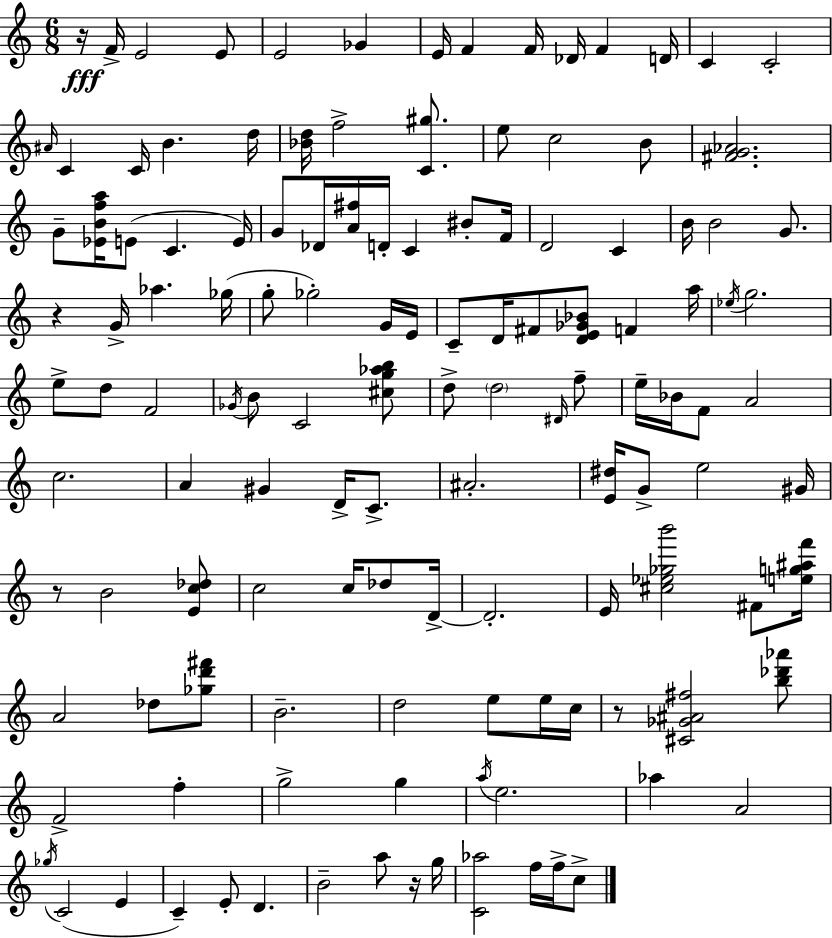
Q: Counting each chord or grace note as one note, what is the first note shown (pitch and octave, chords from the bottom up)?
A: F4